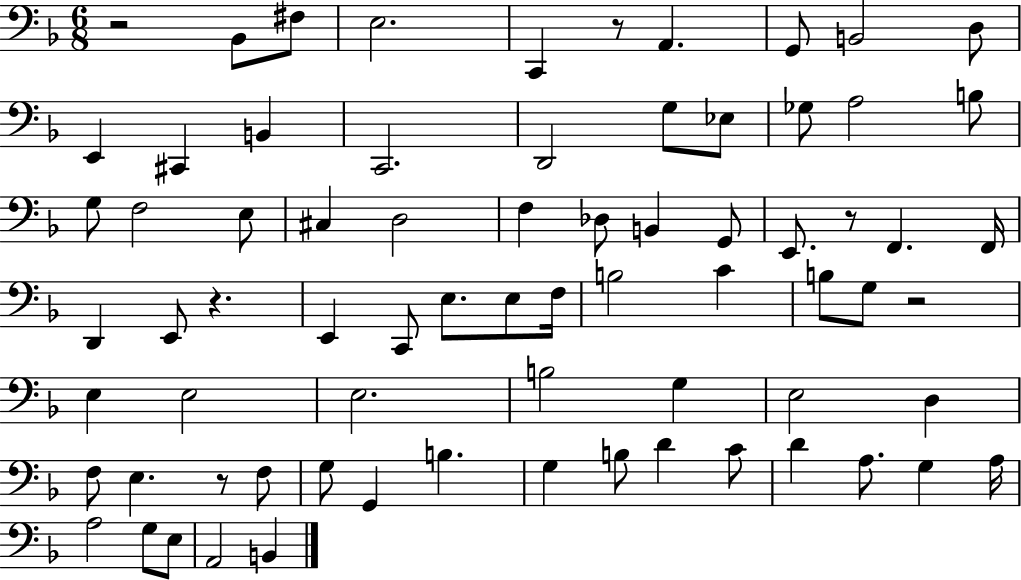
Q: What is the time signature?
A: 6/8